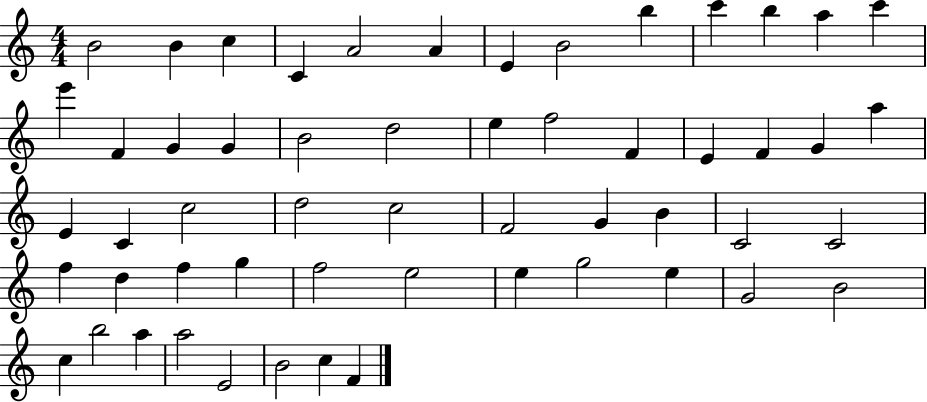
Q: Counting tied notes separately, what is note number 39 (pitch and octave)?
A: F5